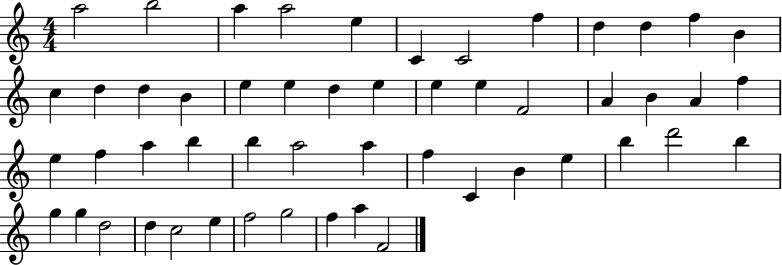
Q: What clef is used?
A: treble